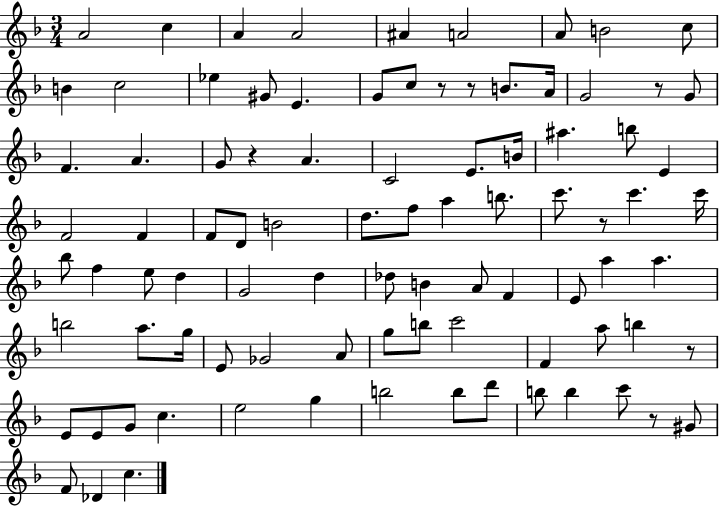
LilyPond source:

{
  \clef treble
  \numericTimeSignature
  \time 3/4
  \key f \major
  a'2 c''4 | a'4 a'2 | ais'4 a'2 | a'8 b'2 c''8 | \break b'4 c''2 | ees''4 gis'8 e'4. | g'8 c''8 r8 r8 b'8. a'16 | g'2 r8 g'8 | \break f'4. a'4. | g'8 r4 a'4. | c'2 e'8. b'16 | ais''4. b''8 e'4 | \break f'2 f'4 | f'8 d'8 b'2 | d''8. f''8 a''4 b''8. | c'''8. r8 c'''4. c'''16 | \break bes''8 f''4 e''8 d''4 | g'2 d''4 | des''8 b'4 a'8 f'4 | e'8 a''4 a''4. | \break b''2 a''8. g''16 | e'8 ges'2 a'8 | g''8 b''8 c'''2 | f'4 a''8 b''4 r8 | \break e'8 e'8 g'8 c''4. | e''2 g''4 | b''2 b''8 d'''8 | b''8 b''4 c'''8 r8 gis'8 | \break f'8 des'4 c''4. | \bar "|."
}